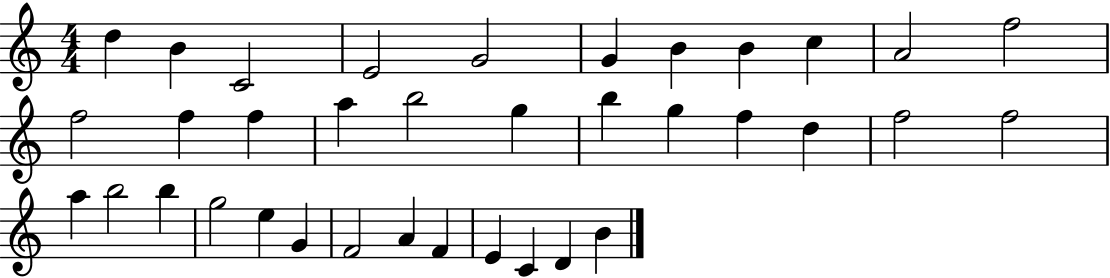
D5/q B4/q C4/h E4/h G4/h G4/q B4/q B4/q C5/q A4/h F5/h F5/h F5/q F5/q A5/q B5/h G5/q B5/q G5/q F5/q D5/q F5/h F5/h A5/q B5/h B5/q G5/h E5/q G4/q F4/h A4/q F4/q E4/q C4/q D4/q B4/q